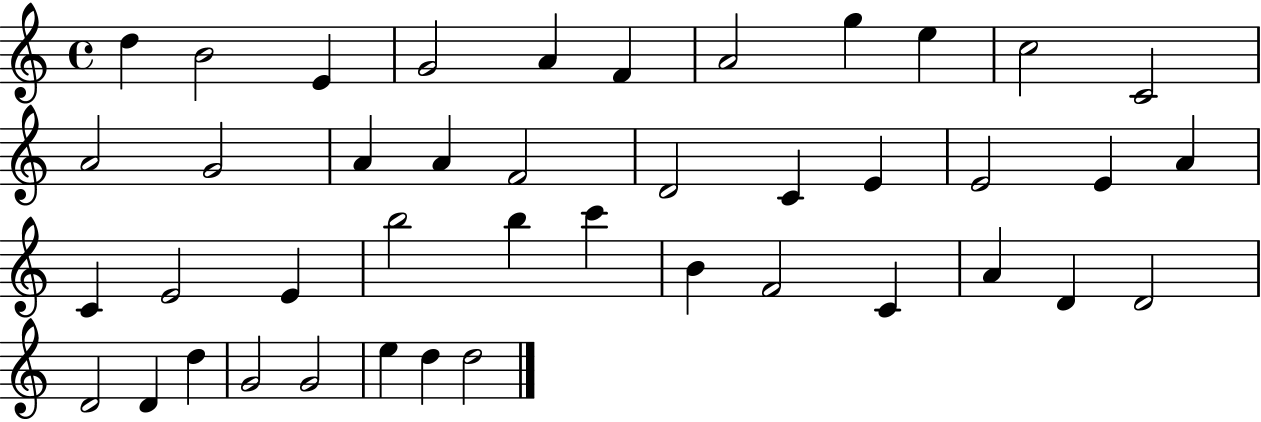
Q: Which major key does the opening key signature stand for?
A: C major